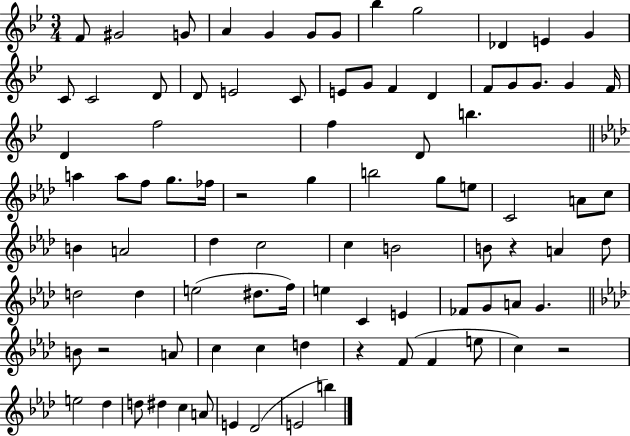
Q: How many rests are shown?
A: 5